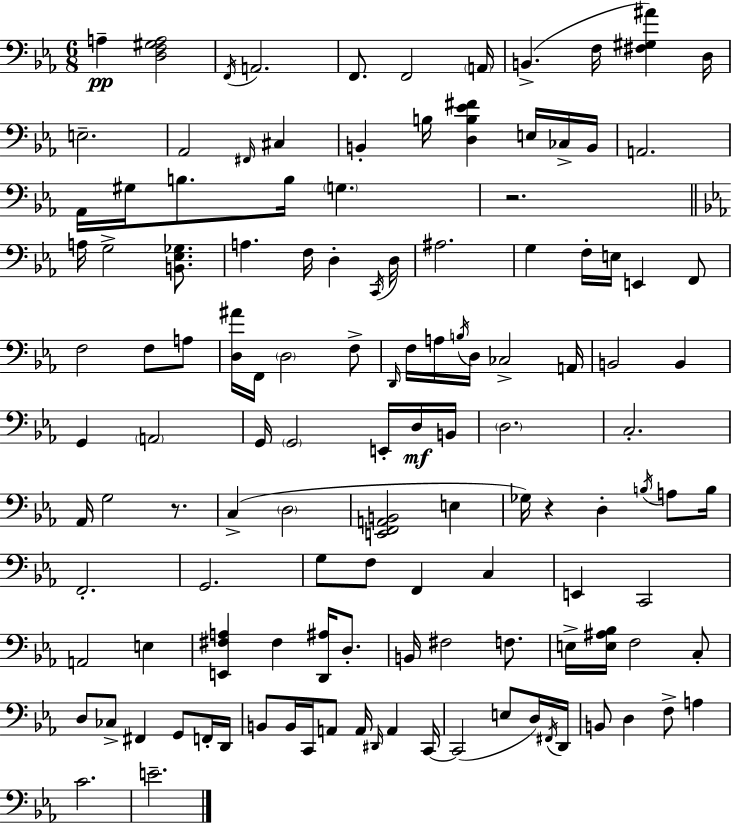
{
  \clef bass
  \numericTimeSignature
  \time 6/8
  \key ees \major
  a4--\pp <d f gis a>2 | \acciaccatura { f,16 } a,2. | f,8. f,2 \parenthesize a,16 | b,4.->( f16 <fis gis ais'>4) d16 | \break e2.-- | aes,2 \grace { fis,16 } cis4 | b,4-. b16 <d b ees' fis'>4 e16 ces16-> b,16 | a,2. | \break aes,16 gis16 b8. b16 \parenthesize g4. | r2. | \bar "||" \break \key ees \major a16 g2-> <b, ees ges>8. | a4. f16 d4-. \acciaccatura { c,16 } d16 | ais2. | g4 f16-. e16 e,4 f,8 | \break f2 f8 a8 | <d ais'>16 f,16 \parenthesize d2 f8-> | \grace { d,16 } f16 a16 \acciaccatura { b16 } d16 ces2-> a,16 | b,2 b,4 | \break g,4 \parenthesize a,2 | g,16 \parenthesize g,2 e,16-. d16\mf b,16 | \parenthesize d2. | c2.-. | \break aes,16 g2 r8. | c4->( \parenthesize d2 | <e, f, a, b,>2 e4 | ges16) r4 d4-. \acciaccatura { b16 } a8 b16 | \break f,2.-. | g,2. | g8 f8 f,4 c4 | e,4 c,2 | \break a,2 e4 | <e, fis a>4 fis4 <d, ais>16 d8.-. | b,16 fis2 f8. | e16-> <e ais bes>16 f2 c8-. | \break d8 ces8-> fis,4 g,8 f,16-. d,16 | b,8 b,16 c,16 a,8 a,16 \grace { dis,16 } a,4 c,16~ | c,2( e8 d16) \acciaccatura { fis,16 } d,16 | b,8 d4 f8-> a4 | \break c'2. | e'2.-- | \bar "|."
}